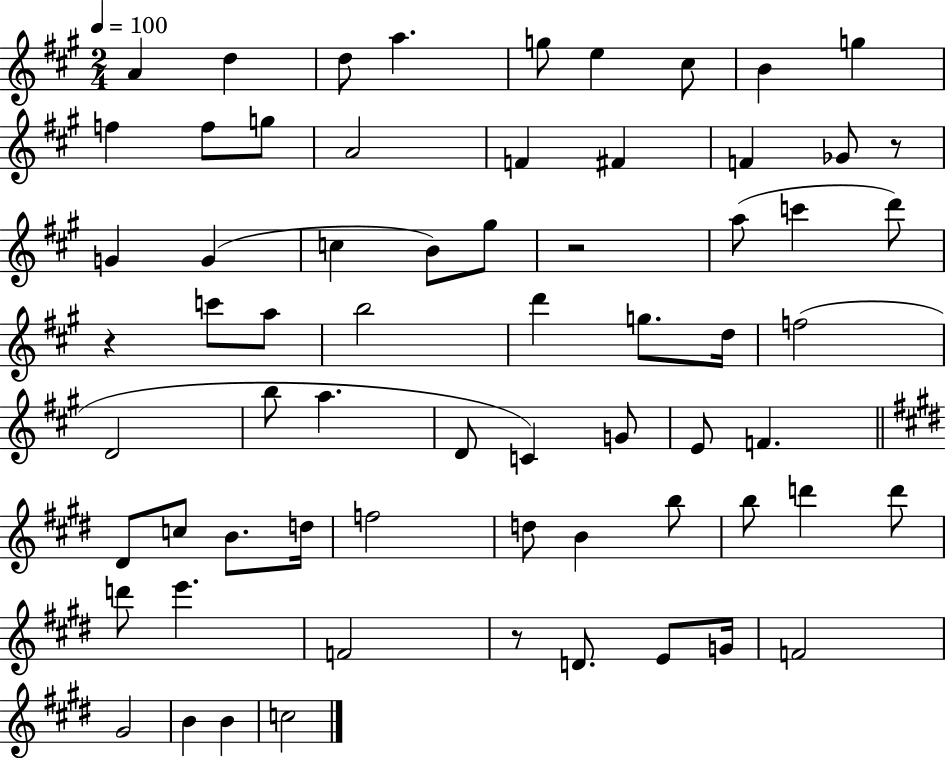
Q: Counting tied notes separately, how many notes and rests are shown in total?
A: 66